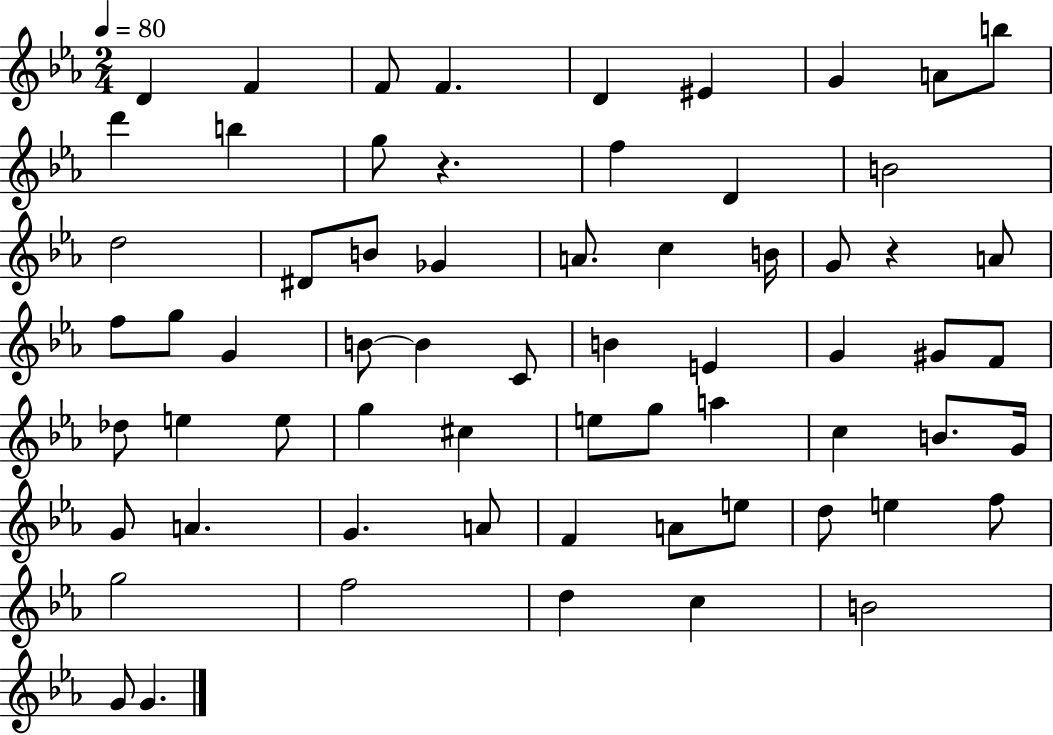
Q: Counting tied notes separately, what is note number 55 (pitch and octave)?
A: E5